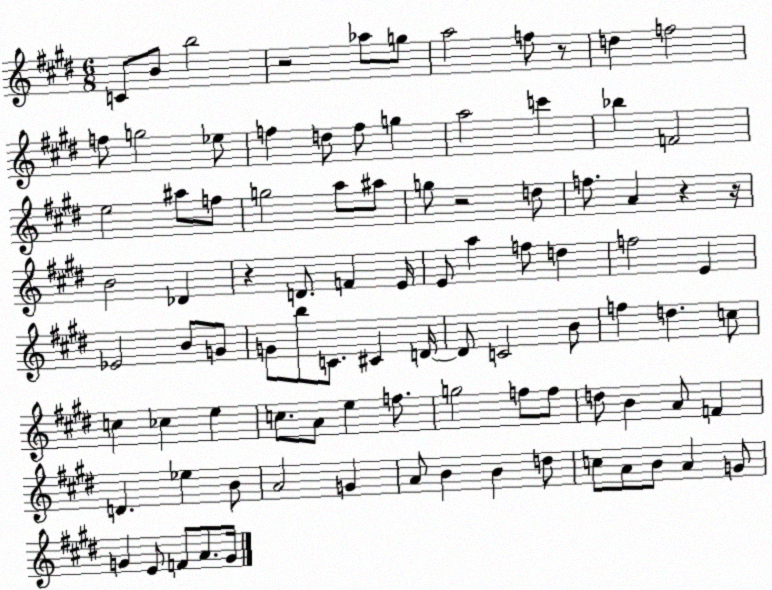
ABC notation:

X:1
T:
M:6/8
L:1/8
K:E
=C B b4 | z4 _a =g | a4 =f z | =d2 =f4 |
=f =g4 _e | =f2 =d =f =g2 | a4 =c'2 | _b2 =F4 |
e4 ^a =f | =g4 a ^a | =g z4 =d | =f3/2 A2 z2 z/2 |
B4 _D2 | z2 =D3/2 =F2 E/2 | E a2 =f =d2 | =f4 E2 |
_E4 B =G | =G b =C3/2 ^C2 =D/2- | =D =C4 B | =f2 =d3 =c |
=c2 _c2 e2 | =c3/2 A e2 =f3/2 | =g4 =f =f | =d B2 A =F2 |
=D3 _e2 B | A4 =G2 | A B2 B2 =d | =c A B A2 =G |
=G2 E =F A3/2 =G/2 |]